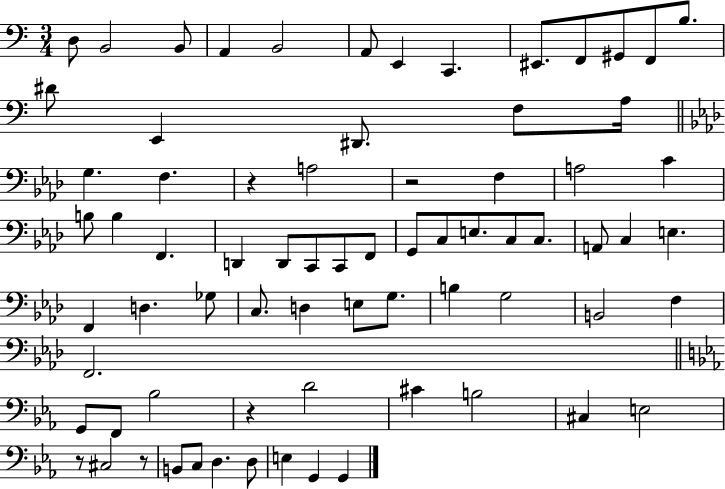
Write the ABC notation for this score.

X:1
T:
M:3/4
L:1/8
K:C clef=bass
D, B,,4 B,, | A,,2 B,,4 | A,, E,,2 C,,3 | ^E,,3/2 F,, ^G,, F,, B,3/2 |
^D E,,2 ^D,,3/2 F, A,/2 ||
K:Ab clef=bass
G,3 F,3 | z2 =A,4 | z4 F,2 | =A,4 C2 |
=B, =B,2 F,,3 | =D,,2 =D,, C,, C,, F,, | G,, C, =E,3/2 C, C,3/2 | =A,, C,2 =E,3 |
F,,2 =D,3 _G, | C,3/2 =D,2 =E, G,3/2 | =B,2 G,4 | =B,,4 F,2 |
F,,6 ||
K:Eb clef=bass
G,, F,, B,4 | z2 D4 | ^C2 =B,4 | ^C,2 =E,4 |
z ^C,4 z | =B,, C, D,3 D, | =E,2 G,,2 G,,2 |]